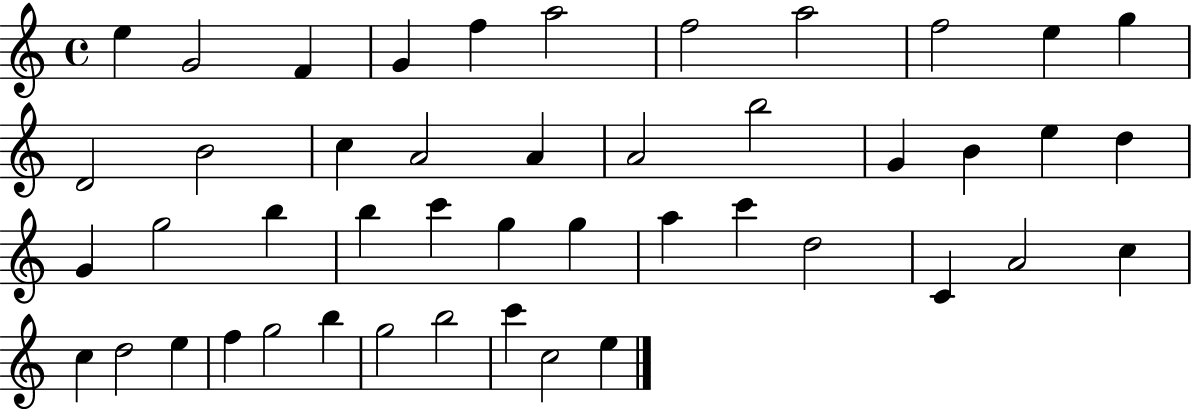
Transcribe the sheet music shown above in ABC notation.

X:1
T:
M:C
L:1/8
K:C
e2 G4 F2 | G2 f2 a4 | f4 a4 | f4 e2 g2 |
D4 B4 | c2 A4 A2 | A4 b4 | G2 B2 e2 d2 |
G2 g4 b2 | b2 c'2 g2 g2 | a2 c'2 d4 | C2 A4 c2 |
c2 d4 e2 | f2 g4 b2 | g4 b4 | c'2 c4 e2 |]